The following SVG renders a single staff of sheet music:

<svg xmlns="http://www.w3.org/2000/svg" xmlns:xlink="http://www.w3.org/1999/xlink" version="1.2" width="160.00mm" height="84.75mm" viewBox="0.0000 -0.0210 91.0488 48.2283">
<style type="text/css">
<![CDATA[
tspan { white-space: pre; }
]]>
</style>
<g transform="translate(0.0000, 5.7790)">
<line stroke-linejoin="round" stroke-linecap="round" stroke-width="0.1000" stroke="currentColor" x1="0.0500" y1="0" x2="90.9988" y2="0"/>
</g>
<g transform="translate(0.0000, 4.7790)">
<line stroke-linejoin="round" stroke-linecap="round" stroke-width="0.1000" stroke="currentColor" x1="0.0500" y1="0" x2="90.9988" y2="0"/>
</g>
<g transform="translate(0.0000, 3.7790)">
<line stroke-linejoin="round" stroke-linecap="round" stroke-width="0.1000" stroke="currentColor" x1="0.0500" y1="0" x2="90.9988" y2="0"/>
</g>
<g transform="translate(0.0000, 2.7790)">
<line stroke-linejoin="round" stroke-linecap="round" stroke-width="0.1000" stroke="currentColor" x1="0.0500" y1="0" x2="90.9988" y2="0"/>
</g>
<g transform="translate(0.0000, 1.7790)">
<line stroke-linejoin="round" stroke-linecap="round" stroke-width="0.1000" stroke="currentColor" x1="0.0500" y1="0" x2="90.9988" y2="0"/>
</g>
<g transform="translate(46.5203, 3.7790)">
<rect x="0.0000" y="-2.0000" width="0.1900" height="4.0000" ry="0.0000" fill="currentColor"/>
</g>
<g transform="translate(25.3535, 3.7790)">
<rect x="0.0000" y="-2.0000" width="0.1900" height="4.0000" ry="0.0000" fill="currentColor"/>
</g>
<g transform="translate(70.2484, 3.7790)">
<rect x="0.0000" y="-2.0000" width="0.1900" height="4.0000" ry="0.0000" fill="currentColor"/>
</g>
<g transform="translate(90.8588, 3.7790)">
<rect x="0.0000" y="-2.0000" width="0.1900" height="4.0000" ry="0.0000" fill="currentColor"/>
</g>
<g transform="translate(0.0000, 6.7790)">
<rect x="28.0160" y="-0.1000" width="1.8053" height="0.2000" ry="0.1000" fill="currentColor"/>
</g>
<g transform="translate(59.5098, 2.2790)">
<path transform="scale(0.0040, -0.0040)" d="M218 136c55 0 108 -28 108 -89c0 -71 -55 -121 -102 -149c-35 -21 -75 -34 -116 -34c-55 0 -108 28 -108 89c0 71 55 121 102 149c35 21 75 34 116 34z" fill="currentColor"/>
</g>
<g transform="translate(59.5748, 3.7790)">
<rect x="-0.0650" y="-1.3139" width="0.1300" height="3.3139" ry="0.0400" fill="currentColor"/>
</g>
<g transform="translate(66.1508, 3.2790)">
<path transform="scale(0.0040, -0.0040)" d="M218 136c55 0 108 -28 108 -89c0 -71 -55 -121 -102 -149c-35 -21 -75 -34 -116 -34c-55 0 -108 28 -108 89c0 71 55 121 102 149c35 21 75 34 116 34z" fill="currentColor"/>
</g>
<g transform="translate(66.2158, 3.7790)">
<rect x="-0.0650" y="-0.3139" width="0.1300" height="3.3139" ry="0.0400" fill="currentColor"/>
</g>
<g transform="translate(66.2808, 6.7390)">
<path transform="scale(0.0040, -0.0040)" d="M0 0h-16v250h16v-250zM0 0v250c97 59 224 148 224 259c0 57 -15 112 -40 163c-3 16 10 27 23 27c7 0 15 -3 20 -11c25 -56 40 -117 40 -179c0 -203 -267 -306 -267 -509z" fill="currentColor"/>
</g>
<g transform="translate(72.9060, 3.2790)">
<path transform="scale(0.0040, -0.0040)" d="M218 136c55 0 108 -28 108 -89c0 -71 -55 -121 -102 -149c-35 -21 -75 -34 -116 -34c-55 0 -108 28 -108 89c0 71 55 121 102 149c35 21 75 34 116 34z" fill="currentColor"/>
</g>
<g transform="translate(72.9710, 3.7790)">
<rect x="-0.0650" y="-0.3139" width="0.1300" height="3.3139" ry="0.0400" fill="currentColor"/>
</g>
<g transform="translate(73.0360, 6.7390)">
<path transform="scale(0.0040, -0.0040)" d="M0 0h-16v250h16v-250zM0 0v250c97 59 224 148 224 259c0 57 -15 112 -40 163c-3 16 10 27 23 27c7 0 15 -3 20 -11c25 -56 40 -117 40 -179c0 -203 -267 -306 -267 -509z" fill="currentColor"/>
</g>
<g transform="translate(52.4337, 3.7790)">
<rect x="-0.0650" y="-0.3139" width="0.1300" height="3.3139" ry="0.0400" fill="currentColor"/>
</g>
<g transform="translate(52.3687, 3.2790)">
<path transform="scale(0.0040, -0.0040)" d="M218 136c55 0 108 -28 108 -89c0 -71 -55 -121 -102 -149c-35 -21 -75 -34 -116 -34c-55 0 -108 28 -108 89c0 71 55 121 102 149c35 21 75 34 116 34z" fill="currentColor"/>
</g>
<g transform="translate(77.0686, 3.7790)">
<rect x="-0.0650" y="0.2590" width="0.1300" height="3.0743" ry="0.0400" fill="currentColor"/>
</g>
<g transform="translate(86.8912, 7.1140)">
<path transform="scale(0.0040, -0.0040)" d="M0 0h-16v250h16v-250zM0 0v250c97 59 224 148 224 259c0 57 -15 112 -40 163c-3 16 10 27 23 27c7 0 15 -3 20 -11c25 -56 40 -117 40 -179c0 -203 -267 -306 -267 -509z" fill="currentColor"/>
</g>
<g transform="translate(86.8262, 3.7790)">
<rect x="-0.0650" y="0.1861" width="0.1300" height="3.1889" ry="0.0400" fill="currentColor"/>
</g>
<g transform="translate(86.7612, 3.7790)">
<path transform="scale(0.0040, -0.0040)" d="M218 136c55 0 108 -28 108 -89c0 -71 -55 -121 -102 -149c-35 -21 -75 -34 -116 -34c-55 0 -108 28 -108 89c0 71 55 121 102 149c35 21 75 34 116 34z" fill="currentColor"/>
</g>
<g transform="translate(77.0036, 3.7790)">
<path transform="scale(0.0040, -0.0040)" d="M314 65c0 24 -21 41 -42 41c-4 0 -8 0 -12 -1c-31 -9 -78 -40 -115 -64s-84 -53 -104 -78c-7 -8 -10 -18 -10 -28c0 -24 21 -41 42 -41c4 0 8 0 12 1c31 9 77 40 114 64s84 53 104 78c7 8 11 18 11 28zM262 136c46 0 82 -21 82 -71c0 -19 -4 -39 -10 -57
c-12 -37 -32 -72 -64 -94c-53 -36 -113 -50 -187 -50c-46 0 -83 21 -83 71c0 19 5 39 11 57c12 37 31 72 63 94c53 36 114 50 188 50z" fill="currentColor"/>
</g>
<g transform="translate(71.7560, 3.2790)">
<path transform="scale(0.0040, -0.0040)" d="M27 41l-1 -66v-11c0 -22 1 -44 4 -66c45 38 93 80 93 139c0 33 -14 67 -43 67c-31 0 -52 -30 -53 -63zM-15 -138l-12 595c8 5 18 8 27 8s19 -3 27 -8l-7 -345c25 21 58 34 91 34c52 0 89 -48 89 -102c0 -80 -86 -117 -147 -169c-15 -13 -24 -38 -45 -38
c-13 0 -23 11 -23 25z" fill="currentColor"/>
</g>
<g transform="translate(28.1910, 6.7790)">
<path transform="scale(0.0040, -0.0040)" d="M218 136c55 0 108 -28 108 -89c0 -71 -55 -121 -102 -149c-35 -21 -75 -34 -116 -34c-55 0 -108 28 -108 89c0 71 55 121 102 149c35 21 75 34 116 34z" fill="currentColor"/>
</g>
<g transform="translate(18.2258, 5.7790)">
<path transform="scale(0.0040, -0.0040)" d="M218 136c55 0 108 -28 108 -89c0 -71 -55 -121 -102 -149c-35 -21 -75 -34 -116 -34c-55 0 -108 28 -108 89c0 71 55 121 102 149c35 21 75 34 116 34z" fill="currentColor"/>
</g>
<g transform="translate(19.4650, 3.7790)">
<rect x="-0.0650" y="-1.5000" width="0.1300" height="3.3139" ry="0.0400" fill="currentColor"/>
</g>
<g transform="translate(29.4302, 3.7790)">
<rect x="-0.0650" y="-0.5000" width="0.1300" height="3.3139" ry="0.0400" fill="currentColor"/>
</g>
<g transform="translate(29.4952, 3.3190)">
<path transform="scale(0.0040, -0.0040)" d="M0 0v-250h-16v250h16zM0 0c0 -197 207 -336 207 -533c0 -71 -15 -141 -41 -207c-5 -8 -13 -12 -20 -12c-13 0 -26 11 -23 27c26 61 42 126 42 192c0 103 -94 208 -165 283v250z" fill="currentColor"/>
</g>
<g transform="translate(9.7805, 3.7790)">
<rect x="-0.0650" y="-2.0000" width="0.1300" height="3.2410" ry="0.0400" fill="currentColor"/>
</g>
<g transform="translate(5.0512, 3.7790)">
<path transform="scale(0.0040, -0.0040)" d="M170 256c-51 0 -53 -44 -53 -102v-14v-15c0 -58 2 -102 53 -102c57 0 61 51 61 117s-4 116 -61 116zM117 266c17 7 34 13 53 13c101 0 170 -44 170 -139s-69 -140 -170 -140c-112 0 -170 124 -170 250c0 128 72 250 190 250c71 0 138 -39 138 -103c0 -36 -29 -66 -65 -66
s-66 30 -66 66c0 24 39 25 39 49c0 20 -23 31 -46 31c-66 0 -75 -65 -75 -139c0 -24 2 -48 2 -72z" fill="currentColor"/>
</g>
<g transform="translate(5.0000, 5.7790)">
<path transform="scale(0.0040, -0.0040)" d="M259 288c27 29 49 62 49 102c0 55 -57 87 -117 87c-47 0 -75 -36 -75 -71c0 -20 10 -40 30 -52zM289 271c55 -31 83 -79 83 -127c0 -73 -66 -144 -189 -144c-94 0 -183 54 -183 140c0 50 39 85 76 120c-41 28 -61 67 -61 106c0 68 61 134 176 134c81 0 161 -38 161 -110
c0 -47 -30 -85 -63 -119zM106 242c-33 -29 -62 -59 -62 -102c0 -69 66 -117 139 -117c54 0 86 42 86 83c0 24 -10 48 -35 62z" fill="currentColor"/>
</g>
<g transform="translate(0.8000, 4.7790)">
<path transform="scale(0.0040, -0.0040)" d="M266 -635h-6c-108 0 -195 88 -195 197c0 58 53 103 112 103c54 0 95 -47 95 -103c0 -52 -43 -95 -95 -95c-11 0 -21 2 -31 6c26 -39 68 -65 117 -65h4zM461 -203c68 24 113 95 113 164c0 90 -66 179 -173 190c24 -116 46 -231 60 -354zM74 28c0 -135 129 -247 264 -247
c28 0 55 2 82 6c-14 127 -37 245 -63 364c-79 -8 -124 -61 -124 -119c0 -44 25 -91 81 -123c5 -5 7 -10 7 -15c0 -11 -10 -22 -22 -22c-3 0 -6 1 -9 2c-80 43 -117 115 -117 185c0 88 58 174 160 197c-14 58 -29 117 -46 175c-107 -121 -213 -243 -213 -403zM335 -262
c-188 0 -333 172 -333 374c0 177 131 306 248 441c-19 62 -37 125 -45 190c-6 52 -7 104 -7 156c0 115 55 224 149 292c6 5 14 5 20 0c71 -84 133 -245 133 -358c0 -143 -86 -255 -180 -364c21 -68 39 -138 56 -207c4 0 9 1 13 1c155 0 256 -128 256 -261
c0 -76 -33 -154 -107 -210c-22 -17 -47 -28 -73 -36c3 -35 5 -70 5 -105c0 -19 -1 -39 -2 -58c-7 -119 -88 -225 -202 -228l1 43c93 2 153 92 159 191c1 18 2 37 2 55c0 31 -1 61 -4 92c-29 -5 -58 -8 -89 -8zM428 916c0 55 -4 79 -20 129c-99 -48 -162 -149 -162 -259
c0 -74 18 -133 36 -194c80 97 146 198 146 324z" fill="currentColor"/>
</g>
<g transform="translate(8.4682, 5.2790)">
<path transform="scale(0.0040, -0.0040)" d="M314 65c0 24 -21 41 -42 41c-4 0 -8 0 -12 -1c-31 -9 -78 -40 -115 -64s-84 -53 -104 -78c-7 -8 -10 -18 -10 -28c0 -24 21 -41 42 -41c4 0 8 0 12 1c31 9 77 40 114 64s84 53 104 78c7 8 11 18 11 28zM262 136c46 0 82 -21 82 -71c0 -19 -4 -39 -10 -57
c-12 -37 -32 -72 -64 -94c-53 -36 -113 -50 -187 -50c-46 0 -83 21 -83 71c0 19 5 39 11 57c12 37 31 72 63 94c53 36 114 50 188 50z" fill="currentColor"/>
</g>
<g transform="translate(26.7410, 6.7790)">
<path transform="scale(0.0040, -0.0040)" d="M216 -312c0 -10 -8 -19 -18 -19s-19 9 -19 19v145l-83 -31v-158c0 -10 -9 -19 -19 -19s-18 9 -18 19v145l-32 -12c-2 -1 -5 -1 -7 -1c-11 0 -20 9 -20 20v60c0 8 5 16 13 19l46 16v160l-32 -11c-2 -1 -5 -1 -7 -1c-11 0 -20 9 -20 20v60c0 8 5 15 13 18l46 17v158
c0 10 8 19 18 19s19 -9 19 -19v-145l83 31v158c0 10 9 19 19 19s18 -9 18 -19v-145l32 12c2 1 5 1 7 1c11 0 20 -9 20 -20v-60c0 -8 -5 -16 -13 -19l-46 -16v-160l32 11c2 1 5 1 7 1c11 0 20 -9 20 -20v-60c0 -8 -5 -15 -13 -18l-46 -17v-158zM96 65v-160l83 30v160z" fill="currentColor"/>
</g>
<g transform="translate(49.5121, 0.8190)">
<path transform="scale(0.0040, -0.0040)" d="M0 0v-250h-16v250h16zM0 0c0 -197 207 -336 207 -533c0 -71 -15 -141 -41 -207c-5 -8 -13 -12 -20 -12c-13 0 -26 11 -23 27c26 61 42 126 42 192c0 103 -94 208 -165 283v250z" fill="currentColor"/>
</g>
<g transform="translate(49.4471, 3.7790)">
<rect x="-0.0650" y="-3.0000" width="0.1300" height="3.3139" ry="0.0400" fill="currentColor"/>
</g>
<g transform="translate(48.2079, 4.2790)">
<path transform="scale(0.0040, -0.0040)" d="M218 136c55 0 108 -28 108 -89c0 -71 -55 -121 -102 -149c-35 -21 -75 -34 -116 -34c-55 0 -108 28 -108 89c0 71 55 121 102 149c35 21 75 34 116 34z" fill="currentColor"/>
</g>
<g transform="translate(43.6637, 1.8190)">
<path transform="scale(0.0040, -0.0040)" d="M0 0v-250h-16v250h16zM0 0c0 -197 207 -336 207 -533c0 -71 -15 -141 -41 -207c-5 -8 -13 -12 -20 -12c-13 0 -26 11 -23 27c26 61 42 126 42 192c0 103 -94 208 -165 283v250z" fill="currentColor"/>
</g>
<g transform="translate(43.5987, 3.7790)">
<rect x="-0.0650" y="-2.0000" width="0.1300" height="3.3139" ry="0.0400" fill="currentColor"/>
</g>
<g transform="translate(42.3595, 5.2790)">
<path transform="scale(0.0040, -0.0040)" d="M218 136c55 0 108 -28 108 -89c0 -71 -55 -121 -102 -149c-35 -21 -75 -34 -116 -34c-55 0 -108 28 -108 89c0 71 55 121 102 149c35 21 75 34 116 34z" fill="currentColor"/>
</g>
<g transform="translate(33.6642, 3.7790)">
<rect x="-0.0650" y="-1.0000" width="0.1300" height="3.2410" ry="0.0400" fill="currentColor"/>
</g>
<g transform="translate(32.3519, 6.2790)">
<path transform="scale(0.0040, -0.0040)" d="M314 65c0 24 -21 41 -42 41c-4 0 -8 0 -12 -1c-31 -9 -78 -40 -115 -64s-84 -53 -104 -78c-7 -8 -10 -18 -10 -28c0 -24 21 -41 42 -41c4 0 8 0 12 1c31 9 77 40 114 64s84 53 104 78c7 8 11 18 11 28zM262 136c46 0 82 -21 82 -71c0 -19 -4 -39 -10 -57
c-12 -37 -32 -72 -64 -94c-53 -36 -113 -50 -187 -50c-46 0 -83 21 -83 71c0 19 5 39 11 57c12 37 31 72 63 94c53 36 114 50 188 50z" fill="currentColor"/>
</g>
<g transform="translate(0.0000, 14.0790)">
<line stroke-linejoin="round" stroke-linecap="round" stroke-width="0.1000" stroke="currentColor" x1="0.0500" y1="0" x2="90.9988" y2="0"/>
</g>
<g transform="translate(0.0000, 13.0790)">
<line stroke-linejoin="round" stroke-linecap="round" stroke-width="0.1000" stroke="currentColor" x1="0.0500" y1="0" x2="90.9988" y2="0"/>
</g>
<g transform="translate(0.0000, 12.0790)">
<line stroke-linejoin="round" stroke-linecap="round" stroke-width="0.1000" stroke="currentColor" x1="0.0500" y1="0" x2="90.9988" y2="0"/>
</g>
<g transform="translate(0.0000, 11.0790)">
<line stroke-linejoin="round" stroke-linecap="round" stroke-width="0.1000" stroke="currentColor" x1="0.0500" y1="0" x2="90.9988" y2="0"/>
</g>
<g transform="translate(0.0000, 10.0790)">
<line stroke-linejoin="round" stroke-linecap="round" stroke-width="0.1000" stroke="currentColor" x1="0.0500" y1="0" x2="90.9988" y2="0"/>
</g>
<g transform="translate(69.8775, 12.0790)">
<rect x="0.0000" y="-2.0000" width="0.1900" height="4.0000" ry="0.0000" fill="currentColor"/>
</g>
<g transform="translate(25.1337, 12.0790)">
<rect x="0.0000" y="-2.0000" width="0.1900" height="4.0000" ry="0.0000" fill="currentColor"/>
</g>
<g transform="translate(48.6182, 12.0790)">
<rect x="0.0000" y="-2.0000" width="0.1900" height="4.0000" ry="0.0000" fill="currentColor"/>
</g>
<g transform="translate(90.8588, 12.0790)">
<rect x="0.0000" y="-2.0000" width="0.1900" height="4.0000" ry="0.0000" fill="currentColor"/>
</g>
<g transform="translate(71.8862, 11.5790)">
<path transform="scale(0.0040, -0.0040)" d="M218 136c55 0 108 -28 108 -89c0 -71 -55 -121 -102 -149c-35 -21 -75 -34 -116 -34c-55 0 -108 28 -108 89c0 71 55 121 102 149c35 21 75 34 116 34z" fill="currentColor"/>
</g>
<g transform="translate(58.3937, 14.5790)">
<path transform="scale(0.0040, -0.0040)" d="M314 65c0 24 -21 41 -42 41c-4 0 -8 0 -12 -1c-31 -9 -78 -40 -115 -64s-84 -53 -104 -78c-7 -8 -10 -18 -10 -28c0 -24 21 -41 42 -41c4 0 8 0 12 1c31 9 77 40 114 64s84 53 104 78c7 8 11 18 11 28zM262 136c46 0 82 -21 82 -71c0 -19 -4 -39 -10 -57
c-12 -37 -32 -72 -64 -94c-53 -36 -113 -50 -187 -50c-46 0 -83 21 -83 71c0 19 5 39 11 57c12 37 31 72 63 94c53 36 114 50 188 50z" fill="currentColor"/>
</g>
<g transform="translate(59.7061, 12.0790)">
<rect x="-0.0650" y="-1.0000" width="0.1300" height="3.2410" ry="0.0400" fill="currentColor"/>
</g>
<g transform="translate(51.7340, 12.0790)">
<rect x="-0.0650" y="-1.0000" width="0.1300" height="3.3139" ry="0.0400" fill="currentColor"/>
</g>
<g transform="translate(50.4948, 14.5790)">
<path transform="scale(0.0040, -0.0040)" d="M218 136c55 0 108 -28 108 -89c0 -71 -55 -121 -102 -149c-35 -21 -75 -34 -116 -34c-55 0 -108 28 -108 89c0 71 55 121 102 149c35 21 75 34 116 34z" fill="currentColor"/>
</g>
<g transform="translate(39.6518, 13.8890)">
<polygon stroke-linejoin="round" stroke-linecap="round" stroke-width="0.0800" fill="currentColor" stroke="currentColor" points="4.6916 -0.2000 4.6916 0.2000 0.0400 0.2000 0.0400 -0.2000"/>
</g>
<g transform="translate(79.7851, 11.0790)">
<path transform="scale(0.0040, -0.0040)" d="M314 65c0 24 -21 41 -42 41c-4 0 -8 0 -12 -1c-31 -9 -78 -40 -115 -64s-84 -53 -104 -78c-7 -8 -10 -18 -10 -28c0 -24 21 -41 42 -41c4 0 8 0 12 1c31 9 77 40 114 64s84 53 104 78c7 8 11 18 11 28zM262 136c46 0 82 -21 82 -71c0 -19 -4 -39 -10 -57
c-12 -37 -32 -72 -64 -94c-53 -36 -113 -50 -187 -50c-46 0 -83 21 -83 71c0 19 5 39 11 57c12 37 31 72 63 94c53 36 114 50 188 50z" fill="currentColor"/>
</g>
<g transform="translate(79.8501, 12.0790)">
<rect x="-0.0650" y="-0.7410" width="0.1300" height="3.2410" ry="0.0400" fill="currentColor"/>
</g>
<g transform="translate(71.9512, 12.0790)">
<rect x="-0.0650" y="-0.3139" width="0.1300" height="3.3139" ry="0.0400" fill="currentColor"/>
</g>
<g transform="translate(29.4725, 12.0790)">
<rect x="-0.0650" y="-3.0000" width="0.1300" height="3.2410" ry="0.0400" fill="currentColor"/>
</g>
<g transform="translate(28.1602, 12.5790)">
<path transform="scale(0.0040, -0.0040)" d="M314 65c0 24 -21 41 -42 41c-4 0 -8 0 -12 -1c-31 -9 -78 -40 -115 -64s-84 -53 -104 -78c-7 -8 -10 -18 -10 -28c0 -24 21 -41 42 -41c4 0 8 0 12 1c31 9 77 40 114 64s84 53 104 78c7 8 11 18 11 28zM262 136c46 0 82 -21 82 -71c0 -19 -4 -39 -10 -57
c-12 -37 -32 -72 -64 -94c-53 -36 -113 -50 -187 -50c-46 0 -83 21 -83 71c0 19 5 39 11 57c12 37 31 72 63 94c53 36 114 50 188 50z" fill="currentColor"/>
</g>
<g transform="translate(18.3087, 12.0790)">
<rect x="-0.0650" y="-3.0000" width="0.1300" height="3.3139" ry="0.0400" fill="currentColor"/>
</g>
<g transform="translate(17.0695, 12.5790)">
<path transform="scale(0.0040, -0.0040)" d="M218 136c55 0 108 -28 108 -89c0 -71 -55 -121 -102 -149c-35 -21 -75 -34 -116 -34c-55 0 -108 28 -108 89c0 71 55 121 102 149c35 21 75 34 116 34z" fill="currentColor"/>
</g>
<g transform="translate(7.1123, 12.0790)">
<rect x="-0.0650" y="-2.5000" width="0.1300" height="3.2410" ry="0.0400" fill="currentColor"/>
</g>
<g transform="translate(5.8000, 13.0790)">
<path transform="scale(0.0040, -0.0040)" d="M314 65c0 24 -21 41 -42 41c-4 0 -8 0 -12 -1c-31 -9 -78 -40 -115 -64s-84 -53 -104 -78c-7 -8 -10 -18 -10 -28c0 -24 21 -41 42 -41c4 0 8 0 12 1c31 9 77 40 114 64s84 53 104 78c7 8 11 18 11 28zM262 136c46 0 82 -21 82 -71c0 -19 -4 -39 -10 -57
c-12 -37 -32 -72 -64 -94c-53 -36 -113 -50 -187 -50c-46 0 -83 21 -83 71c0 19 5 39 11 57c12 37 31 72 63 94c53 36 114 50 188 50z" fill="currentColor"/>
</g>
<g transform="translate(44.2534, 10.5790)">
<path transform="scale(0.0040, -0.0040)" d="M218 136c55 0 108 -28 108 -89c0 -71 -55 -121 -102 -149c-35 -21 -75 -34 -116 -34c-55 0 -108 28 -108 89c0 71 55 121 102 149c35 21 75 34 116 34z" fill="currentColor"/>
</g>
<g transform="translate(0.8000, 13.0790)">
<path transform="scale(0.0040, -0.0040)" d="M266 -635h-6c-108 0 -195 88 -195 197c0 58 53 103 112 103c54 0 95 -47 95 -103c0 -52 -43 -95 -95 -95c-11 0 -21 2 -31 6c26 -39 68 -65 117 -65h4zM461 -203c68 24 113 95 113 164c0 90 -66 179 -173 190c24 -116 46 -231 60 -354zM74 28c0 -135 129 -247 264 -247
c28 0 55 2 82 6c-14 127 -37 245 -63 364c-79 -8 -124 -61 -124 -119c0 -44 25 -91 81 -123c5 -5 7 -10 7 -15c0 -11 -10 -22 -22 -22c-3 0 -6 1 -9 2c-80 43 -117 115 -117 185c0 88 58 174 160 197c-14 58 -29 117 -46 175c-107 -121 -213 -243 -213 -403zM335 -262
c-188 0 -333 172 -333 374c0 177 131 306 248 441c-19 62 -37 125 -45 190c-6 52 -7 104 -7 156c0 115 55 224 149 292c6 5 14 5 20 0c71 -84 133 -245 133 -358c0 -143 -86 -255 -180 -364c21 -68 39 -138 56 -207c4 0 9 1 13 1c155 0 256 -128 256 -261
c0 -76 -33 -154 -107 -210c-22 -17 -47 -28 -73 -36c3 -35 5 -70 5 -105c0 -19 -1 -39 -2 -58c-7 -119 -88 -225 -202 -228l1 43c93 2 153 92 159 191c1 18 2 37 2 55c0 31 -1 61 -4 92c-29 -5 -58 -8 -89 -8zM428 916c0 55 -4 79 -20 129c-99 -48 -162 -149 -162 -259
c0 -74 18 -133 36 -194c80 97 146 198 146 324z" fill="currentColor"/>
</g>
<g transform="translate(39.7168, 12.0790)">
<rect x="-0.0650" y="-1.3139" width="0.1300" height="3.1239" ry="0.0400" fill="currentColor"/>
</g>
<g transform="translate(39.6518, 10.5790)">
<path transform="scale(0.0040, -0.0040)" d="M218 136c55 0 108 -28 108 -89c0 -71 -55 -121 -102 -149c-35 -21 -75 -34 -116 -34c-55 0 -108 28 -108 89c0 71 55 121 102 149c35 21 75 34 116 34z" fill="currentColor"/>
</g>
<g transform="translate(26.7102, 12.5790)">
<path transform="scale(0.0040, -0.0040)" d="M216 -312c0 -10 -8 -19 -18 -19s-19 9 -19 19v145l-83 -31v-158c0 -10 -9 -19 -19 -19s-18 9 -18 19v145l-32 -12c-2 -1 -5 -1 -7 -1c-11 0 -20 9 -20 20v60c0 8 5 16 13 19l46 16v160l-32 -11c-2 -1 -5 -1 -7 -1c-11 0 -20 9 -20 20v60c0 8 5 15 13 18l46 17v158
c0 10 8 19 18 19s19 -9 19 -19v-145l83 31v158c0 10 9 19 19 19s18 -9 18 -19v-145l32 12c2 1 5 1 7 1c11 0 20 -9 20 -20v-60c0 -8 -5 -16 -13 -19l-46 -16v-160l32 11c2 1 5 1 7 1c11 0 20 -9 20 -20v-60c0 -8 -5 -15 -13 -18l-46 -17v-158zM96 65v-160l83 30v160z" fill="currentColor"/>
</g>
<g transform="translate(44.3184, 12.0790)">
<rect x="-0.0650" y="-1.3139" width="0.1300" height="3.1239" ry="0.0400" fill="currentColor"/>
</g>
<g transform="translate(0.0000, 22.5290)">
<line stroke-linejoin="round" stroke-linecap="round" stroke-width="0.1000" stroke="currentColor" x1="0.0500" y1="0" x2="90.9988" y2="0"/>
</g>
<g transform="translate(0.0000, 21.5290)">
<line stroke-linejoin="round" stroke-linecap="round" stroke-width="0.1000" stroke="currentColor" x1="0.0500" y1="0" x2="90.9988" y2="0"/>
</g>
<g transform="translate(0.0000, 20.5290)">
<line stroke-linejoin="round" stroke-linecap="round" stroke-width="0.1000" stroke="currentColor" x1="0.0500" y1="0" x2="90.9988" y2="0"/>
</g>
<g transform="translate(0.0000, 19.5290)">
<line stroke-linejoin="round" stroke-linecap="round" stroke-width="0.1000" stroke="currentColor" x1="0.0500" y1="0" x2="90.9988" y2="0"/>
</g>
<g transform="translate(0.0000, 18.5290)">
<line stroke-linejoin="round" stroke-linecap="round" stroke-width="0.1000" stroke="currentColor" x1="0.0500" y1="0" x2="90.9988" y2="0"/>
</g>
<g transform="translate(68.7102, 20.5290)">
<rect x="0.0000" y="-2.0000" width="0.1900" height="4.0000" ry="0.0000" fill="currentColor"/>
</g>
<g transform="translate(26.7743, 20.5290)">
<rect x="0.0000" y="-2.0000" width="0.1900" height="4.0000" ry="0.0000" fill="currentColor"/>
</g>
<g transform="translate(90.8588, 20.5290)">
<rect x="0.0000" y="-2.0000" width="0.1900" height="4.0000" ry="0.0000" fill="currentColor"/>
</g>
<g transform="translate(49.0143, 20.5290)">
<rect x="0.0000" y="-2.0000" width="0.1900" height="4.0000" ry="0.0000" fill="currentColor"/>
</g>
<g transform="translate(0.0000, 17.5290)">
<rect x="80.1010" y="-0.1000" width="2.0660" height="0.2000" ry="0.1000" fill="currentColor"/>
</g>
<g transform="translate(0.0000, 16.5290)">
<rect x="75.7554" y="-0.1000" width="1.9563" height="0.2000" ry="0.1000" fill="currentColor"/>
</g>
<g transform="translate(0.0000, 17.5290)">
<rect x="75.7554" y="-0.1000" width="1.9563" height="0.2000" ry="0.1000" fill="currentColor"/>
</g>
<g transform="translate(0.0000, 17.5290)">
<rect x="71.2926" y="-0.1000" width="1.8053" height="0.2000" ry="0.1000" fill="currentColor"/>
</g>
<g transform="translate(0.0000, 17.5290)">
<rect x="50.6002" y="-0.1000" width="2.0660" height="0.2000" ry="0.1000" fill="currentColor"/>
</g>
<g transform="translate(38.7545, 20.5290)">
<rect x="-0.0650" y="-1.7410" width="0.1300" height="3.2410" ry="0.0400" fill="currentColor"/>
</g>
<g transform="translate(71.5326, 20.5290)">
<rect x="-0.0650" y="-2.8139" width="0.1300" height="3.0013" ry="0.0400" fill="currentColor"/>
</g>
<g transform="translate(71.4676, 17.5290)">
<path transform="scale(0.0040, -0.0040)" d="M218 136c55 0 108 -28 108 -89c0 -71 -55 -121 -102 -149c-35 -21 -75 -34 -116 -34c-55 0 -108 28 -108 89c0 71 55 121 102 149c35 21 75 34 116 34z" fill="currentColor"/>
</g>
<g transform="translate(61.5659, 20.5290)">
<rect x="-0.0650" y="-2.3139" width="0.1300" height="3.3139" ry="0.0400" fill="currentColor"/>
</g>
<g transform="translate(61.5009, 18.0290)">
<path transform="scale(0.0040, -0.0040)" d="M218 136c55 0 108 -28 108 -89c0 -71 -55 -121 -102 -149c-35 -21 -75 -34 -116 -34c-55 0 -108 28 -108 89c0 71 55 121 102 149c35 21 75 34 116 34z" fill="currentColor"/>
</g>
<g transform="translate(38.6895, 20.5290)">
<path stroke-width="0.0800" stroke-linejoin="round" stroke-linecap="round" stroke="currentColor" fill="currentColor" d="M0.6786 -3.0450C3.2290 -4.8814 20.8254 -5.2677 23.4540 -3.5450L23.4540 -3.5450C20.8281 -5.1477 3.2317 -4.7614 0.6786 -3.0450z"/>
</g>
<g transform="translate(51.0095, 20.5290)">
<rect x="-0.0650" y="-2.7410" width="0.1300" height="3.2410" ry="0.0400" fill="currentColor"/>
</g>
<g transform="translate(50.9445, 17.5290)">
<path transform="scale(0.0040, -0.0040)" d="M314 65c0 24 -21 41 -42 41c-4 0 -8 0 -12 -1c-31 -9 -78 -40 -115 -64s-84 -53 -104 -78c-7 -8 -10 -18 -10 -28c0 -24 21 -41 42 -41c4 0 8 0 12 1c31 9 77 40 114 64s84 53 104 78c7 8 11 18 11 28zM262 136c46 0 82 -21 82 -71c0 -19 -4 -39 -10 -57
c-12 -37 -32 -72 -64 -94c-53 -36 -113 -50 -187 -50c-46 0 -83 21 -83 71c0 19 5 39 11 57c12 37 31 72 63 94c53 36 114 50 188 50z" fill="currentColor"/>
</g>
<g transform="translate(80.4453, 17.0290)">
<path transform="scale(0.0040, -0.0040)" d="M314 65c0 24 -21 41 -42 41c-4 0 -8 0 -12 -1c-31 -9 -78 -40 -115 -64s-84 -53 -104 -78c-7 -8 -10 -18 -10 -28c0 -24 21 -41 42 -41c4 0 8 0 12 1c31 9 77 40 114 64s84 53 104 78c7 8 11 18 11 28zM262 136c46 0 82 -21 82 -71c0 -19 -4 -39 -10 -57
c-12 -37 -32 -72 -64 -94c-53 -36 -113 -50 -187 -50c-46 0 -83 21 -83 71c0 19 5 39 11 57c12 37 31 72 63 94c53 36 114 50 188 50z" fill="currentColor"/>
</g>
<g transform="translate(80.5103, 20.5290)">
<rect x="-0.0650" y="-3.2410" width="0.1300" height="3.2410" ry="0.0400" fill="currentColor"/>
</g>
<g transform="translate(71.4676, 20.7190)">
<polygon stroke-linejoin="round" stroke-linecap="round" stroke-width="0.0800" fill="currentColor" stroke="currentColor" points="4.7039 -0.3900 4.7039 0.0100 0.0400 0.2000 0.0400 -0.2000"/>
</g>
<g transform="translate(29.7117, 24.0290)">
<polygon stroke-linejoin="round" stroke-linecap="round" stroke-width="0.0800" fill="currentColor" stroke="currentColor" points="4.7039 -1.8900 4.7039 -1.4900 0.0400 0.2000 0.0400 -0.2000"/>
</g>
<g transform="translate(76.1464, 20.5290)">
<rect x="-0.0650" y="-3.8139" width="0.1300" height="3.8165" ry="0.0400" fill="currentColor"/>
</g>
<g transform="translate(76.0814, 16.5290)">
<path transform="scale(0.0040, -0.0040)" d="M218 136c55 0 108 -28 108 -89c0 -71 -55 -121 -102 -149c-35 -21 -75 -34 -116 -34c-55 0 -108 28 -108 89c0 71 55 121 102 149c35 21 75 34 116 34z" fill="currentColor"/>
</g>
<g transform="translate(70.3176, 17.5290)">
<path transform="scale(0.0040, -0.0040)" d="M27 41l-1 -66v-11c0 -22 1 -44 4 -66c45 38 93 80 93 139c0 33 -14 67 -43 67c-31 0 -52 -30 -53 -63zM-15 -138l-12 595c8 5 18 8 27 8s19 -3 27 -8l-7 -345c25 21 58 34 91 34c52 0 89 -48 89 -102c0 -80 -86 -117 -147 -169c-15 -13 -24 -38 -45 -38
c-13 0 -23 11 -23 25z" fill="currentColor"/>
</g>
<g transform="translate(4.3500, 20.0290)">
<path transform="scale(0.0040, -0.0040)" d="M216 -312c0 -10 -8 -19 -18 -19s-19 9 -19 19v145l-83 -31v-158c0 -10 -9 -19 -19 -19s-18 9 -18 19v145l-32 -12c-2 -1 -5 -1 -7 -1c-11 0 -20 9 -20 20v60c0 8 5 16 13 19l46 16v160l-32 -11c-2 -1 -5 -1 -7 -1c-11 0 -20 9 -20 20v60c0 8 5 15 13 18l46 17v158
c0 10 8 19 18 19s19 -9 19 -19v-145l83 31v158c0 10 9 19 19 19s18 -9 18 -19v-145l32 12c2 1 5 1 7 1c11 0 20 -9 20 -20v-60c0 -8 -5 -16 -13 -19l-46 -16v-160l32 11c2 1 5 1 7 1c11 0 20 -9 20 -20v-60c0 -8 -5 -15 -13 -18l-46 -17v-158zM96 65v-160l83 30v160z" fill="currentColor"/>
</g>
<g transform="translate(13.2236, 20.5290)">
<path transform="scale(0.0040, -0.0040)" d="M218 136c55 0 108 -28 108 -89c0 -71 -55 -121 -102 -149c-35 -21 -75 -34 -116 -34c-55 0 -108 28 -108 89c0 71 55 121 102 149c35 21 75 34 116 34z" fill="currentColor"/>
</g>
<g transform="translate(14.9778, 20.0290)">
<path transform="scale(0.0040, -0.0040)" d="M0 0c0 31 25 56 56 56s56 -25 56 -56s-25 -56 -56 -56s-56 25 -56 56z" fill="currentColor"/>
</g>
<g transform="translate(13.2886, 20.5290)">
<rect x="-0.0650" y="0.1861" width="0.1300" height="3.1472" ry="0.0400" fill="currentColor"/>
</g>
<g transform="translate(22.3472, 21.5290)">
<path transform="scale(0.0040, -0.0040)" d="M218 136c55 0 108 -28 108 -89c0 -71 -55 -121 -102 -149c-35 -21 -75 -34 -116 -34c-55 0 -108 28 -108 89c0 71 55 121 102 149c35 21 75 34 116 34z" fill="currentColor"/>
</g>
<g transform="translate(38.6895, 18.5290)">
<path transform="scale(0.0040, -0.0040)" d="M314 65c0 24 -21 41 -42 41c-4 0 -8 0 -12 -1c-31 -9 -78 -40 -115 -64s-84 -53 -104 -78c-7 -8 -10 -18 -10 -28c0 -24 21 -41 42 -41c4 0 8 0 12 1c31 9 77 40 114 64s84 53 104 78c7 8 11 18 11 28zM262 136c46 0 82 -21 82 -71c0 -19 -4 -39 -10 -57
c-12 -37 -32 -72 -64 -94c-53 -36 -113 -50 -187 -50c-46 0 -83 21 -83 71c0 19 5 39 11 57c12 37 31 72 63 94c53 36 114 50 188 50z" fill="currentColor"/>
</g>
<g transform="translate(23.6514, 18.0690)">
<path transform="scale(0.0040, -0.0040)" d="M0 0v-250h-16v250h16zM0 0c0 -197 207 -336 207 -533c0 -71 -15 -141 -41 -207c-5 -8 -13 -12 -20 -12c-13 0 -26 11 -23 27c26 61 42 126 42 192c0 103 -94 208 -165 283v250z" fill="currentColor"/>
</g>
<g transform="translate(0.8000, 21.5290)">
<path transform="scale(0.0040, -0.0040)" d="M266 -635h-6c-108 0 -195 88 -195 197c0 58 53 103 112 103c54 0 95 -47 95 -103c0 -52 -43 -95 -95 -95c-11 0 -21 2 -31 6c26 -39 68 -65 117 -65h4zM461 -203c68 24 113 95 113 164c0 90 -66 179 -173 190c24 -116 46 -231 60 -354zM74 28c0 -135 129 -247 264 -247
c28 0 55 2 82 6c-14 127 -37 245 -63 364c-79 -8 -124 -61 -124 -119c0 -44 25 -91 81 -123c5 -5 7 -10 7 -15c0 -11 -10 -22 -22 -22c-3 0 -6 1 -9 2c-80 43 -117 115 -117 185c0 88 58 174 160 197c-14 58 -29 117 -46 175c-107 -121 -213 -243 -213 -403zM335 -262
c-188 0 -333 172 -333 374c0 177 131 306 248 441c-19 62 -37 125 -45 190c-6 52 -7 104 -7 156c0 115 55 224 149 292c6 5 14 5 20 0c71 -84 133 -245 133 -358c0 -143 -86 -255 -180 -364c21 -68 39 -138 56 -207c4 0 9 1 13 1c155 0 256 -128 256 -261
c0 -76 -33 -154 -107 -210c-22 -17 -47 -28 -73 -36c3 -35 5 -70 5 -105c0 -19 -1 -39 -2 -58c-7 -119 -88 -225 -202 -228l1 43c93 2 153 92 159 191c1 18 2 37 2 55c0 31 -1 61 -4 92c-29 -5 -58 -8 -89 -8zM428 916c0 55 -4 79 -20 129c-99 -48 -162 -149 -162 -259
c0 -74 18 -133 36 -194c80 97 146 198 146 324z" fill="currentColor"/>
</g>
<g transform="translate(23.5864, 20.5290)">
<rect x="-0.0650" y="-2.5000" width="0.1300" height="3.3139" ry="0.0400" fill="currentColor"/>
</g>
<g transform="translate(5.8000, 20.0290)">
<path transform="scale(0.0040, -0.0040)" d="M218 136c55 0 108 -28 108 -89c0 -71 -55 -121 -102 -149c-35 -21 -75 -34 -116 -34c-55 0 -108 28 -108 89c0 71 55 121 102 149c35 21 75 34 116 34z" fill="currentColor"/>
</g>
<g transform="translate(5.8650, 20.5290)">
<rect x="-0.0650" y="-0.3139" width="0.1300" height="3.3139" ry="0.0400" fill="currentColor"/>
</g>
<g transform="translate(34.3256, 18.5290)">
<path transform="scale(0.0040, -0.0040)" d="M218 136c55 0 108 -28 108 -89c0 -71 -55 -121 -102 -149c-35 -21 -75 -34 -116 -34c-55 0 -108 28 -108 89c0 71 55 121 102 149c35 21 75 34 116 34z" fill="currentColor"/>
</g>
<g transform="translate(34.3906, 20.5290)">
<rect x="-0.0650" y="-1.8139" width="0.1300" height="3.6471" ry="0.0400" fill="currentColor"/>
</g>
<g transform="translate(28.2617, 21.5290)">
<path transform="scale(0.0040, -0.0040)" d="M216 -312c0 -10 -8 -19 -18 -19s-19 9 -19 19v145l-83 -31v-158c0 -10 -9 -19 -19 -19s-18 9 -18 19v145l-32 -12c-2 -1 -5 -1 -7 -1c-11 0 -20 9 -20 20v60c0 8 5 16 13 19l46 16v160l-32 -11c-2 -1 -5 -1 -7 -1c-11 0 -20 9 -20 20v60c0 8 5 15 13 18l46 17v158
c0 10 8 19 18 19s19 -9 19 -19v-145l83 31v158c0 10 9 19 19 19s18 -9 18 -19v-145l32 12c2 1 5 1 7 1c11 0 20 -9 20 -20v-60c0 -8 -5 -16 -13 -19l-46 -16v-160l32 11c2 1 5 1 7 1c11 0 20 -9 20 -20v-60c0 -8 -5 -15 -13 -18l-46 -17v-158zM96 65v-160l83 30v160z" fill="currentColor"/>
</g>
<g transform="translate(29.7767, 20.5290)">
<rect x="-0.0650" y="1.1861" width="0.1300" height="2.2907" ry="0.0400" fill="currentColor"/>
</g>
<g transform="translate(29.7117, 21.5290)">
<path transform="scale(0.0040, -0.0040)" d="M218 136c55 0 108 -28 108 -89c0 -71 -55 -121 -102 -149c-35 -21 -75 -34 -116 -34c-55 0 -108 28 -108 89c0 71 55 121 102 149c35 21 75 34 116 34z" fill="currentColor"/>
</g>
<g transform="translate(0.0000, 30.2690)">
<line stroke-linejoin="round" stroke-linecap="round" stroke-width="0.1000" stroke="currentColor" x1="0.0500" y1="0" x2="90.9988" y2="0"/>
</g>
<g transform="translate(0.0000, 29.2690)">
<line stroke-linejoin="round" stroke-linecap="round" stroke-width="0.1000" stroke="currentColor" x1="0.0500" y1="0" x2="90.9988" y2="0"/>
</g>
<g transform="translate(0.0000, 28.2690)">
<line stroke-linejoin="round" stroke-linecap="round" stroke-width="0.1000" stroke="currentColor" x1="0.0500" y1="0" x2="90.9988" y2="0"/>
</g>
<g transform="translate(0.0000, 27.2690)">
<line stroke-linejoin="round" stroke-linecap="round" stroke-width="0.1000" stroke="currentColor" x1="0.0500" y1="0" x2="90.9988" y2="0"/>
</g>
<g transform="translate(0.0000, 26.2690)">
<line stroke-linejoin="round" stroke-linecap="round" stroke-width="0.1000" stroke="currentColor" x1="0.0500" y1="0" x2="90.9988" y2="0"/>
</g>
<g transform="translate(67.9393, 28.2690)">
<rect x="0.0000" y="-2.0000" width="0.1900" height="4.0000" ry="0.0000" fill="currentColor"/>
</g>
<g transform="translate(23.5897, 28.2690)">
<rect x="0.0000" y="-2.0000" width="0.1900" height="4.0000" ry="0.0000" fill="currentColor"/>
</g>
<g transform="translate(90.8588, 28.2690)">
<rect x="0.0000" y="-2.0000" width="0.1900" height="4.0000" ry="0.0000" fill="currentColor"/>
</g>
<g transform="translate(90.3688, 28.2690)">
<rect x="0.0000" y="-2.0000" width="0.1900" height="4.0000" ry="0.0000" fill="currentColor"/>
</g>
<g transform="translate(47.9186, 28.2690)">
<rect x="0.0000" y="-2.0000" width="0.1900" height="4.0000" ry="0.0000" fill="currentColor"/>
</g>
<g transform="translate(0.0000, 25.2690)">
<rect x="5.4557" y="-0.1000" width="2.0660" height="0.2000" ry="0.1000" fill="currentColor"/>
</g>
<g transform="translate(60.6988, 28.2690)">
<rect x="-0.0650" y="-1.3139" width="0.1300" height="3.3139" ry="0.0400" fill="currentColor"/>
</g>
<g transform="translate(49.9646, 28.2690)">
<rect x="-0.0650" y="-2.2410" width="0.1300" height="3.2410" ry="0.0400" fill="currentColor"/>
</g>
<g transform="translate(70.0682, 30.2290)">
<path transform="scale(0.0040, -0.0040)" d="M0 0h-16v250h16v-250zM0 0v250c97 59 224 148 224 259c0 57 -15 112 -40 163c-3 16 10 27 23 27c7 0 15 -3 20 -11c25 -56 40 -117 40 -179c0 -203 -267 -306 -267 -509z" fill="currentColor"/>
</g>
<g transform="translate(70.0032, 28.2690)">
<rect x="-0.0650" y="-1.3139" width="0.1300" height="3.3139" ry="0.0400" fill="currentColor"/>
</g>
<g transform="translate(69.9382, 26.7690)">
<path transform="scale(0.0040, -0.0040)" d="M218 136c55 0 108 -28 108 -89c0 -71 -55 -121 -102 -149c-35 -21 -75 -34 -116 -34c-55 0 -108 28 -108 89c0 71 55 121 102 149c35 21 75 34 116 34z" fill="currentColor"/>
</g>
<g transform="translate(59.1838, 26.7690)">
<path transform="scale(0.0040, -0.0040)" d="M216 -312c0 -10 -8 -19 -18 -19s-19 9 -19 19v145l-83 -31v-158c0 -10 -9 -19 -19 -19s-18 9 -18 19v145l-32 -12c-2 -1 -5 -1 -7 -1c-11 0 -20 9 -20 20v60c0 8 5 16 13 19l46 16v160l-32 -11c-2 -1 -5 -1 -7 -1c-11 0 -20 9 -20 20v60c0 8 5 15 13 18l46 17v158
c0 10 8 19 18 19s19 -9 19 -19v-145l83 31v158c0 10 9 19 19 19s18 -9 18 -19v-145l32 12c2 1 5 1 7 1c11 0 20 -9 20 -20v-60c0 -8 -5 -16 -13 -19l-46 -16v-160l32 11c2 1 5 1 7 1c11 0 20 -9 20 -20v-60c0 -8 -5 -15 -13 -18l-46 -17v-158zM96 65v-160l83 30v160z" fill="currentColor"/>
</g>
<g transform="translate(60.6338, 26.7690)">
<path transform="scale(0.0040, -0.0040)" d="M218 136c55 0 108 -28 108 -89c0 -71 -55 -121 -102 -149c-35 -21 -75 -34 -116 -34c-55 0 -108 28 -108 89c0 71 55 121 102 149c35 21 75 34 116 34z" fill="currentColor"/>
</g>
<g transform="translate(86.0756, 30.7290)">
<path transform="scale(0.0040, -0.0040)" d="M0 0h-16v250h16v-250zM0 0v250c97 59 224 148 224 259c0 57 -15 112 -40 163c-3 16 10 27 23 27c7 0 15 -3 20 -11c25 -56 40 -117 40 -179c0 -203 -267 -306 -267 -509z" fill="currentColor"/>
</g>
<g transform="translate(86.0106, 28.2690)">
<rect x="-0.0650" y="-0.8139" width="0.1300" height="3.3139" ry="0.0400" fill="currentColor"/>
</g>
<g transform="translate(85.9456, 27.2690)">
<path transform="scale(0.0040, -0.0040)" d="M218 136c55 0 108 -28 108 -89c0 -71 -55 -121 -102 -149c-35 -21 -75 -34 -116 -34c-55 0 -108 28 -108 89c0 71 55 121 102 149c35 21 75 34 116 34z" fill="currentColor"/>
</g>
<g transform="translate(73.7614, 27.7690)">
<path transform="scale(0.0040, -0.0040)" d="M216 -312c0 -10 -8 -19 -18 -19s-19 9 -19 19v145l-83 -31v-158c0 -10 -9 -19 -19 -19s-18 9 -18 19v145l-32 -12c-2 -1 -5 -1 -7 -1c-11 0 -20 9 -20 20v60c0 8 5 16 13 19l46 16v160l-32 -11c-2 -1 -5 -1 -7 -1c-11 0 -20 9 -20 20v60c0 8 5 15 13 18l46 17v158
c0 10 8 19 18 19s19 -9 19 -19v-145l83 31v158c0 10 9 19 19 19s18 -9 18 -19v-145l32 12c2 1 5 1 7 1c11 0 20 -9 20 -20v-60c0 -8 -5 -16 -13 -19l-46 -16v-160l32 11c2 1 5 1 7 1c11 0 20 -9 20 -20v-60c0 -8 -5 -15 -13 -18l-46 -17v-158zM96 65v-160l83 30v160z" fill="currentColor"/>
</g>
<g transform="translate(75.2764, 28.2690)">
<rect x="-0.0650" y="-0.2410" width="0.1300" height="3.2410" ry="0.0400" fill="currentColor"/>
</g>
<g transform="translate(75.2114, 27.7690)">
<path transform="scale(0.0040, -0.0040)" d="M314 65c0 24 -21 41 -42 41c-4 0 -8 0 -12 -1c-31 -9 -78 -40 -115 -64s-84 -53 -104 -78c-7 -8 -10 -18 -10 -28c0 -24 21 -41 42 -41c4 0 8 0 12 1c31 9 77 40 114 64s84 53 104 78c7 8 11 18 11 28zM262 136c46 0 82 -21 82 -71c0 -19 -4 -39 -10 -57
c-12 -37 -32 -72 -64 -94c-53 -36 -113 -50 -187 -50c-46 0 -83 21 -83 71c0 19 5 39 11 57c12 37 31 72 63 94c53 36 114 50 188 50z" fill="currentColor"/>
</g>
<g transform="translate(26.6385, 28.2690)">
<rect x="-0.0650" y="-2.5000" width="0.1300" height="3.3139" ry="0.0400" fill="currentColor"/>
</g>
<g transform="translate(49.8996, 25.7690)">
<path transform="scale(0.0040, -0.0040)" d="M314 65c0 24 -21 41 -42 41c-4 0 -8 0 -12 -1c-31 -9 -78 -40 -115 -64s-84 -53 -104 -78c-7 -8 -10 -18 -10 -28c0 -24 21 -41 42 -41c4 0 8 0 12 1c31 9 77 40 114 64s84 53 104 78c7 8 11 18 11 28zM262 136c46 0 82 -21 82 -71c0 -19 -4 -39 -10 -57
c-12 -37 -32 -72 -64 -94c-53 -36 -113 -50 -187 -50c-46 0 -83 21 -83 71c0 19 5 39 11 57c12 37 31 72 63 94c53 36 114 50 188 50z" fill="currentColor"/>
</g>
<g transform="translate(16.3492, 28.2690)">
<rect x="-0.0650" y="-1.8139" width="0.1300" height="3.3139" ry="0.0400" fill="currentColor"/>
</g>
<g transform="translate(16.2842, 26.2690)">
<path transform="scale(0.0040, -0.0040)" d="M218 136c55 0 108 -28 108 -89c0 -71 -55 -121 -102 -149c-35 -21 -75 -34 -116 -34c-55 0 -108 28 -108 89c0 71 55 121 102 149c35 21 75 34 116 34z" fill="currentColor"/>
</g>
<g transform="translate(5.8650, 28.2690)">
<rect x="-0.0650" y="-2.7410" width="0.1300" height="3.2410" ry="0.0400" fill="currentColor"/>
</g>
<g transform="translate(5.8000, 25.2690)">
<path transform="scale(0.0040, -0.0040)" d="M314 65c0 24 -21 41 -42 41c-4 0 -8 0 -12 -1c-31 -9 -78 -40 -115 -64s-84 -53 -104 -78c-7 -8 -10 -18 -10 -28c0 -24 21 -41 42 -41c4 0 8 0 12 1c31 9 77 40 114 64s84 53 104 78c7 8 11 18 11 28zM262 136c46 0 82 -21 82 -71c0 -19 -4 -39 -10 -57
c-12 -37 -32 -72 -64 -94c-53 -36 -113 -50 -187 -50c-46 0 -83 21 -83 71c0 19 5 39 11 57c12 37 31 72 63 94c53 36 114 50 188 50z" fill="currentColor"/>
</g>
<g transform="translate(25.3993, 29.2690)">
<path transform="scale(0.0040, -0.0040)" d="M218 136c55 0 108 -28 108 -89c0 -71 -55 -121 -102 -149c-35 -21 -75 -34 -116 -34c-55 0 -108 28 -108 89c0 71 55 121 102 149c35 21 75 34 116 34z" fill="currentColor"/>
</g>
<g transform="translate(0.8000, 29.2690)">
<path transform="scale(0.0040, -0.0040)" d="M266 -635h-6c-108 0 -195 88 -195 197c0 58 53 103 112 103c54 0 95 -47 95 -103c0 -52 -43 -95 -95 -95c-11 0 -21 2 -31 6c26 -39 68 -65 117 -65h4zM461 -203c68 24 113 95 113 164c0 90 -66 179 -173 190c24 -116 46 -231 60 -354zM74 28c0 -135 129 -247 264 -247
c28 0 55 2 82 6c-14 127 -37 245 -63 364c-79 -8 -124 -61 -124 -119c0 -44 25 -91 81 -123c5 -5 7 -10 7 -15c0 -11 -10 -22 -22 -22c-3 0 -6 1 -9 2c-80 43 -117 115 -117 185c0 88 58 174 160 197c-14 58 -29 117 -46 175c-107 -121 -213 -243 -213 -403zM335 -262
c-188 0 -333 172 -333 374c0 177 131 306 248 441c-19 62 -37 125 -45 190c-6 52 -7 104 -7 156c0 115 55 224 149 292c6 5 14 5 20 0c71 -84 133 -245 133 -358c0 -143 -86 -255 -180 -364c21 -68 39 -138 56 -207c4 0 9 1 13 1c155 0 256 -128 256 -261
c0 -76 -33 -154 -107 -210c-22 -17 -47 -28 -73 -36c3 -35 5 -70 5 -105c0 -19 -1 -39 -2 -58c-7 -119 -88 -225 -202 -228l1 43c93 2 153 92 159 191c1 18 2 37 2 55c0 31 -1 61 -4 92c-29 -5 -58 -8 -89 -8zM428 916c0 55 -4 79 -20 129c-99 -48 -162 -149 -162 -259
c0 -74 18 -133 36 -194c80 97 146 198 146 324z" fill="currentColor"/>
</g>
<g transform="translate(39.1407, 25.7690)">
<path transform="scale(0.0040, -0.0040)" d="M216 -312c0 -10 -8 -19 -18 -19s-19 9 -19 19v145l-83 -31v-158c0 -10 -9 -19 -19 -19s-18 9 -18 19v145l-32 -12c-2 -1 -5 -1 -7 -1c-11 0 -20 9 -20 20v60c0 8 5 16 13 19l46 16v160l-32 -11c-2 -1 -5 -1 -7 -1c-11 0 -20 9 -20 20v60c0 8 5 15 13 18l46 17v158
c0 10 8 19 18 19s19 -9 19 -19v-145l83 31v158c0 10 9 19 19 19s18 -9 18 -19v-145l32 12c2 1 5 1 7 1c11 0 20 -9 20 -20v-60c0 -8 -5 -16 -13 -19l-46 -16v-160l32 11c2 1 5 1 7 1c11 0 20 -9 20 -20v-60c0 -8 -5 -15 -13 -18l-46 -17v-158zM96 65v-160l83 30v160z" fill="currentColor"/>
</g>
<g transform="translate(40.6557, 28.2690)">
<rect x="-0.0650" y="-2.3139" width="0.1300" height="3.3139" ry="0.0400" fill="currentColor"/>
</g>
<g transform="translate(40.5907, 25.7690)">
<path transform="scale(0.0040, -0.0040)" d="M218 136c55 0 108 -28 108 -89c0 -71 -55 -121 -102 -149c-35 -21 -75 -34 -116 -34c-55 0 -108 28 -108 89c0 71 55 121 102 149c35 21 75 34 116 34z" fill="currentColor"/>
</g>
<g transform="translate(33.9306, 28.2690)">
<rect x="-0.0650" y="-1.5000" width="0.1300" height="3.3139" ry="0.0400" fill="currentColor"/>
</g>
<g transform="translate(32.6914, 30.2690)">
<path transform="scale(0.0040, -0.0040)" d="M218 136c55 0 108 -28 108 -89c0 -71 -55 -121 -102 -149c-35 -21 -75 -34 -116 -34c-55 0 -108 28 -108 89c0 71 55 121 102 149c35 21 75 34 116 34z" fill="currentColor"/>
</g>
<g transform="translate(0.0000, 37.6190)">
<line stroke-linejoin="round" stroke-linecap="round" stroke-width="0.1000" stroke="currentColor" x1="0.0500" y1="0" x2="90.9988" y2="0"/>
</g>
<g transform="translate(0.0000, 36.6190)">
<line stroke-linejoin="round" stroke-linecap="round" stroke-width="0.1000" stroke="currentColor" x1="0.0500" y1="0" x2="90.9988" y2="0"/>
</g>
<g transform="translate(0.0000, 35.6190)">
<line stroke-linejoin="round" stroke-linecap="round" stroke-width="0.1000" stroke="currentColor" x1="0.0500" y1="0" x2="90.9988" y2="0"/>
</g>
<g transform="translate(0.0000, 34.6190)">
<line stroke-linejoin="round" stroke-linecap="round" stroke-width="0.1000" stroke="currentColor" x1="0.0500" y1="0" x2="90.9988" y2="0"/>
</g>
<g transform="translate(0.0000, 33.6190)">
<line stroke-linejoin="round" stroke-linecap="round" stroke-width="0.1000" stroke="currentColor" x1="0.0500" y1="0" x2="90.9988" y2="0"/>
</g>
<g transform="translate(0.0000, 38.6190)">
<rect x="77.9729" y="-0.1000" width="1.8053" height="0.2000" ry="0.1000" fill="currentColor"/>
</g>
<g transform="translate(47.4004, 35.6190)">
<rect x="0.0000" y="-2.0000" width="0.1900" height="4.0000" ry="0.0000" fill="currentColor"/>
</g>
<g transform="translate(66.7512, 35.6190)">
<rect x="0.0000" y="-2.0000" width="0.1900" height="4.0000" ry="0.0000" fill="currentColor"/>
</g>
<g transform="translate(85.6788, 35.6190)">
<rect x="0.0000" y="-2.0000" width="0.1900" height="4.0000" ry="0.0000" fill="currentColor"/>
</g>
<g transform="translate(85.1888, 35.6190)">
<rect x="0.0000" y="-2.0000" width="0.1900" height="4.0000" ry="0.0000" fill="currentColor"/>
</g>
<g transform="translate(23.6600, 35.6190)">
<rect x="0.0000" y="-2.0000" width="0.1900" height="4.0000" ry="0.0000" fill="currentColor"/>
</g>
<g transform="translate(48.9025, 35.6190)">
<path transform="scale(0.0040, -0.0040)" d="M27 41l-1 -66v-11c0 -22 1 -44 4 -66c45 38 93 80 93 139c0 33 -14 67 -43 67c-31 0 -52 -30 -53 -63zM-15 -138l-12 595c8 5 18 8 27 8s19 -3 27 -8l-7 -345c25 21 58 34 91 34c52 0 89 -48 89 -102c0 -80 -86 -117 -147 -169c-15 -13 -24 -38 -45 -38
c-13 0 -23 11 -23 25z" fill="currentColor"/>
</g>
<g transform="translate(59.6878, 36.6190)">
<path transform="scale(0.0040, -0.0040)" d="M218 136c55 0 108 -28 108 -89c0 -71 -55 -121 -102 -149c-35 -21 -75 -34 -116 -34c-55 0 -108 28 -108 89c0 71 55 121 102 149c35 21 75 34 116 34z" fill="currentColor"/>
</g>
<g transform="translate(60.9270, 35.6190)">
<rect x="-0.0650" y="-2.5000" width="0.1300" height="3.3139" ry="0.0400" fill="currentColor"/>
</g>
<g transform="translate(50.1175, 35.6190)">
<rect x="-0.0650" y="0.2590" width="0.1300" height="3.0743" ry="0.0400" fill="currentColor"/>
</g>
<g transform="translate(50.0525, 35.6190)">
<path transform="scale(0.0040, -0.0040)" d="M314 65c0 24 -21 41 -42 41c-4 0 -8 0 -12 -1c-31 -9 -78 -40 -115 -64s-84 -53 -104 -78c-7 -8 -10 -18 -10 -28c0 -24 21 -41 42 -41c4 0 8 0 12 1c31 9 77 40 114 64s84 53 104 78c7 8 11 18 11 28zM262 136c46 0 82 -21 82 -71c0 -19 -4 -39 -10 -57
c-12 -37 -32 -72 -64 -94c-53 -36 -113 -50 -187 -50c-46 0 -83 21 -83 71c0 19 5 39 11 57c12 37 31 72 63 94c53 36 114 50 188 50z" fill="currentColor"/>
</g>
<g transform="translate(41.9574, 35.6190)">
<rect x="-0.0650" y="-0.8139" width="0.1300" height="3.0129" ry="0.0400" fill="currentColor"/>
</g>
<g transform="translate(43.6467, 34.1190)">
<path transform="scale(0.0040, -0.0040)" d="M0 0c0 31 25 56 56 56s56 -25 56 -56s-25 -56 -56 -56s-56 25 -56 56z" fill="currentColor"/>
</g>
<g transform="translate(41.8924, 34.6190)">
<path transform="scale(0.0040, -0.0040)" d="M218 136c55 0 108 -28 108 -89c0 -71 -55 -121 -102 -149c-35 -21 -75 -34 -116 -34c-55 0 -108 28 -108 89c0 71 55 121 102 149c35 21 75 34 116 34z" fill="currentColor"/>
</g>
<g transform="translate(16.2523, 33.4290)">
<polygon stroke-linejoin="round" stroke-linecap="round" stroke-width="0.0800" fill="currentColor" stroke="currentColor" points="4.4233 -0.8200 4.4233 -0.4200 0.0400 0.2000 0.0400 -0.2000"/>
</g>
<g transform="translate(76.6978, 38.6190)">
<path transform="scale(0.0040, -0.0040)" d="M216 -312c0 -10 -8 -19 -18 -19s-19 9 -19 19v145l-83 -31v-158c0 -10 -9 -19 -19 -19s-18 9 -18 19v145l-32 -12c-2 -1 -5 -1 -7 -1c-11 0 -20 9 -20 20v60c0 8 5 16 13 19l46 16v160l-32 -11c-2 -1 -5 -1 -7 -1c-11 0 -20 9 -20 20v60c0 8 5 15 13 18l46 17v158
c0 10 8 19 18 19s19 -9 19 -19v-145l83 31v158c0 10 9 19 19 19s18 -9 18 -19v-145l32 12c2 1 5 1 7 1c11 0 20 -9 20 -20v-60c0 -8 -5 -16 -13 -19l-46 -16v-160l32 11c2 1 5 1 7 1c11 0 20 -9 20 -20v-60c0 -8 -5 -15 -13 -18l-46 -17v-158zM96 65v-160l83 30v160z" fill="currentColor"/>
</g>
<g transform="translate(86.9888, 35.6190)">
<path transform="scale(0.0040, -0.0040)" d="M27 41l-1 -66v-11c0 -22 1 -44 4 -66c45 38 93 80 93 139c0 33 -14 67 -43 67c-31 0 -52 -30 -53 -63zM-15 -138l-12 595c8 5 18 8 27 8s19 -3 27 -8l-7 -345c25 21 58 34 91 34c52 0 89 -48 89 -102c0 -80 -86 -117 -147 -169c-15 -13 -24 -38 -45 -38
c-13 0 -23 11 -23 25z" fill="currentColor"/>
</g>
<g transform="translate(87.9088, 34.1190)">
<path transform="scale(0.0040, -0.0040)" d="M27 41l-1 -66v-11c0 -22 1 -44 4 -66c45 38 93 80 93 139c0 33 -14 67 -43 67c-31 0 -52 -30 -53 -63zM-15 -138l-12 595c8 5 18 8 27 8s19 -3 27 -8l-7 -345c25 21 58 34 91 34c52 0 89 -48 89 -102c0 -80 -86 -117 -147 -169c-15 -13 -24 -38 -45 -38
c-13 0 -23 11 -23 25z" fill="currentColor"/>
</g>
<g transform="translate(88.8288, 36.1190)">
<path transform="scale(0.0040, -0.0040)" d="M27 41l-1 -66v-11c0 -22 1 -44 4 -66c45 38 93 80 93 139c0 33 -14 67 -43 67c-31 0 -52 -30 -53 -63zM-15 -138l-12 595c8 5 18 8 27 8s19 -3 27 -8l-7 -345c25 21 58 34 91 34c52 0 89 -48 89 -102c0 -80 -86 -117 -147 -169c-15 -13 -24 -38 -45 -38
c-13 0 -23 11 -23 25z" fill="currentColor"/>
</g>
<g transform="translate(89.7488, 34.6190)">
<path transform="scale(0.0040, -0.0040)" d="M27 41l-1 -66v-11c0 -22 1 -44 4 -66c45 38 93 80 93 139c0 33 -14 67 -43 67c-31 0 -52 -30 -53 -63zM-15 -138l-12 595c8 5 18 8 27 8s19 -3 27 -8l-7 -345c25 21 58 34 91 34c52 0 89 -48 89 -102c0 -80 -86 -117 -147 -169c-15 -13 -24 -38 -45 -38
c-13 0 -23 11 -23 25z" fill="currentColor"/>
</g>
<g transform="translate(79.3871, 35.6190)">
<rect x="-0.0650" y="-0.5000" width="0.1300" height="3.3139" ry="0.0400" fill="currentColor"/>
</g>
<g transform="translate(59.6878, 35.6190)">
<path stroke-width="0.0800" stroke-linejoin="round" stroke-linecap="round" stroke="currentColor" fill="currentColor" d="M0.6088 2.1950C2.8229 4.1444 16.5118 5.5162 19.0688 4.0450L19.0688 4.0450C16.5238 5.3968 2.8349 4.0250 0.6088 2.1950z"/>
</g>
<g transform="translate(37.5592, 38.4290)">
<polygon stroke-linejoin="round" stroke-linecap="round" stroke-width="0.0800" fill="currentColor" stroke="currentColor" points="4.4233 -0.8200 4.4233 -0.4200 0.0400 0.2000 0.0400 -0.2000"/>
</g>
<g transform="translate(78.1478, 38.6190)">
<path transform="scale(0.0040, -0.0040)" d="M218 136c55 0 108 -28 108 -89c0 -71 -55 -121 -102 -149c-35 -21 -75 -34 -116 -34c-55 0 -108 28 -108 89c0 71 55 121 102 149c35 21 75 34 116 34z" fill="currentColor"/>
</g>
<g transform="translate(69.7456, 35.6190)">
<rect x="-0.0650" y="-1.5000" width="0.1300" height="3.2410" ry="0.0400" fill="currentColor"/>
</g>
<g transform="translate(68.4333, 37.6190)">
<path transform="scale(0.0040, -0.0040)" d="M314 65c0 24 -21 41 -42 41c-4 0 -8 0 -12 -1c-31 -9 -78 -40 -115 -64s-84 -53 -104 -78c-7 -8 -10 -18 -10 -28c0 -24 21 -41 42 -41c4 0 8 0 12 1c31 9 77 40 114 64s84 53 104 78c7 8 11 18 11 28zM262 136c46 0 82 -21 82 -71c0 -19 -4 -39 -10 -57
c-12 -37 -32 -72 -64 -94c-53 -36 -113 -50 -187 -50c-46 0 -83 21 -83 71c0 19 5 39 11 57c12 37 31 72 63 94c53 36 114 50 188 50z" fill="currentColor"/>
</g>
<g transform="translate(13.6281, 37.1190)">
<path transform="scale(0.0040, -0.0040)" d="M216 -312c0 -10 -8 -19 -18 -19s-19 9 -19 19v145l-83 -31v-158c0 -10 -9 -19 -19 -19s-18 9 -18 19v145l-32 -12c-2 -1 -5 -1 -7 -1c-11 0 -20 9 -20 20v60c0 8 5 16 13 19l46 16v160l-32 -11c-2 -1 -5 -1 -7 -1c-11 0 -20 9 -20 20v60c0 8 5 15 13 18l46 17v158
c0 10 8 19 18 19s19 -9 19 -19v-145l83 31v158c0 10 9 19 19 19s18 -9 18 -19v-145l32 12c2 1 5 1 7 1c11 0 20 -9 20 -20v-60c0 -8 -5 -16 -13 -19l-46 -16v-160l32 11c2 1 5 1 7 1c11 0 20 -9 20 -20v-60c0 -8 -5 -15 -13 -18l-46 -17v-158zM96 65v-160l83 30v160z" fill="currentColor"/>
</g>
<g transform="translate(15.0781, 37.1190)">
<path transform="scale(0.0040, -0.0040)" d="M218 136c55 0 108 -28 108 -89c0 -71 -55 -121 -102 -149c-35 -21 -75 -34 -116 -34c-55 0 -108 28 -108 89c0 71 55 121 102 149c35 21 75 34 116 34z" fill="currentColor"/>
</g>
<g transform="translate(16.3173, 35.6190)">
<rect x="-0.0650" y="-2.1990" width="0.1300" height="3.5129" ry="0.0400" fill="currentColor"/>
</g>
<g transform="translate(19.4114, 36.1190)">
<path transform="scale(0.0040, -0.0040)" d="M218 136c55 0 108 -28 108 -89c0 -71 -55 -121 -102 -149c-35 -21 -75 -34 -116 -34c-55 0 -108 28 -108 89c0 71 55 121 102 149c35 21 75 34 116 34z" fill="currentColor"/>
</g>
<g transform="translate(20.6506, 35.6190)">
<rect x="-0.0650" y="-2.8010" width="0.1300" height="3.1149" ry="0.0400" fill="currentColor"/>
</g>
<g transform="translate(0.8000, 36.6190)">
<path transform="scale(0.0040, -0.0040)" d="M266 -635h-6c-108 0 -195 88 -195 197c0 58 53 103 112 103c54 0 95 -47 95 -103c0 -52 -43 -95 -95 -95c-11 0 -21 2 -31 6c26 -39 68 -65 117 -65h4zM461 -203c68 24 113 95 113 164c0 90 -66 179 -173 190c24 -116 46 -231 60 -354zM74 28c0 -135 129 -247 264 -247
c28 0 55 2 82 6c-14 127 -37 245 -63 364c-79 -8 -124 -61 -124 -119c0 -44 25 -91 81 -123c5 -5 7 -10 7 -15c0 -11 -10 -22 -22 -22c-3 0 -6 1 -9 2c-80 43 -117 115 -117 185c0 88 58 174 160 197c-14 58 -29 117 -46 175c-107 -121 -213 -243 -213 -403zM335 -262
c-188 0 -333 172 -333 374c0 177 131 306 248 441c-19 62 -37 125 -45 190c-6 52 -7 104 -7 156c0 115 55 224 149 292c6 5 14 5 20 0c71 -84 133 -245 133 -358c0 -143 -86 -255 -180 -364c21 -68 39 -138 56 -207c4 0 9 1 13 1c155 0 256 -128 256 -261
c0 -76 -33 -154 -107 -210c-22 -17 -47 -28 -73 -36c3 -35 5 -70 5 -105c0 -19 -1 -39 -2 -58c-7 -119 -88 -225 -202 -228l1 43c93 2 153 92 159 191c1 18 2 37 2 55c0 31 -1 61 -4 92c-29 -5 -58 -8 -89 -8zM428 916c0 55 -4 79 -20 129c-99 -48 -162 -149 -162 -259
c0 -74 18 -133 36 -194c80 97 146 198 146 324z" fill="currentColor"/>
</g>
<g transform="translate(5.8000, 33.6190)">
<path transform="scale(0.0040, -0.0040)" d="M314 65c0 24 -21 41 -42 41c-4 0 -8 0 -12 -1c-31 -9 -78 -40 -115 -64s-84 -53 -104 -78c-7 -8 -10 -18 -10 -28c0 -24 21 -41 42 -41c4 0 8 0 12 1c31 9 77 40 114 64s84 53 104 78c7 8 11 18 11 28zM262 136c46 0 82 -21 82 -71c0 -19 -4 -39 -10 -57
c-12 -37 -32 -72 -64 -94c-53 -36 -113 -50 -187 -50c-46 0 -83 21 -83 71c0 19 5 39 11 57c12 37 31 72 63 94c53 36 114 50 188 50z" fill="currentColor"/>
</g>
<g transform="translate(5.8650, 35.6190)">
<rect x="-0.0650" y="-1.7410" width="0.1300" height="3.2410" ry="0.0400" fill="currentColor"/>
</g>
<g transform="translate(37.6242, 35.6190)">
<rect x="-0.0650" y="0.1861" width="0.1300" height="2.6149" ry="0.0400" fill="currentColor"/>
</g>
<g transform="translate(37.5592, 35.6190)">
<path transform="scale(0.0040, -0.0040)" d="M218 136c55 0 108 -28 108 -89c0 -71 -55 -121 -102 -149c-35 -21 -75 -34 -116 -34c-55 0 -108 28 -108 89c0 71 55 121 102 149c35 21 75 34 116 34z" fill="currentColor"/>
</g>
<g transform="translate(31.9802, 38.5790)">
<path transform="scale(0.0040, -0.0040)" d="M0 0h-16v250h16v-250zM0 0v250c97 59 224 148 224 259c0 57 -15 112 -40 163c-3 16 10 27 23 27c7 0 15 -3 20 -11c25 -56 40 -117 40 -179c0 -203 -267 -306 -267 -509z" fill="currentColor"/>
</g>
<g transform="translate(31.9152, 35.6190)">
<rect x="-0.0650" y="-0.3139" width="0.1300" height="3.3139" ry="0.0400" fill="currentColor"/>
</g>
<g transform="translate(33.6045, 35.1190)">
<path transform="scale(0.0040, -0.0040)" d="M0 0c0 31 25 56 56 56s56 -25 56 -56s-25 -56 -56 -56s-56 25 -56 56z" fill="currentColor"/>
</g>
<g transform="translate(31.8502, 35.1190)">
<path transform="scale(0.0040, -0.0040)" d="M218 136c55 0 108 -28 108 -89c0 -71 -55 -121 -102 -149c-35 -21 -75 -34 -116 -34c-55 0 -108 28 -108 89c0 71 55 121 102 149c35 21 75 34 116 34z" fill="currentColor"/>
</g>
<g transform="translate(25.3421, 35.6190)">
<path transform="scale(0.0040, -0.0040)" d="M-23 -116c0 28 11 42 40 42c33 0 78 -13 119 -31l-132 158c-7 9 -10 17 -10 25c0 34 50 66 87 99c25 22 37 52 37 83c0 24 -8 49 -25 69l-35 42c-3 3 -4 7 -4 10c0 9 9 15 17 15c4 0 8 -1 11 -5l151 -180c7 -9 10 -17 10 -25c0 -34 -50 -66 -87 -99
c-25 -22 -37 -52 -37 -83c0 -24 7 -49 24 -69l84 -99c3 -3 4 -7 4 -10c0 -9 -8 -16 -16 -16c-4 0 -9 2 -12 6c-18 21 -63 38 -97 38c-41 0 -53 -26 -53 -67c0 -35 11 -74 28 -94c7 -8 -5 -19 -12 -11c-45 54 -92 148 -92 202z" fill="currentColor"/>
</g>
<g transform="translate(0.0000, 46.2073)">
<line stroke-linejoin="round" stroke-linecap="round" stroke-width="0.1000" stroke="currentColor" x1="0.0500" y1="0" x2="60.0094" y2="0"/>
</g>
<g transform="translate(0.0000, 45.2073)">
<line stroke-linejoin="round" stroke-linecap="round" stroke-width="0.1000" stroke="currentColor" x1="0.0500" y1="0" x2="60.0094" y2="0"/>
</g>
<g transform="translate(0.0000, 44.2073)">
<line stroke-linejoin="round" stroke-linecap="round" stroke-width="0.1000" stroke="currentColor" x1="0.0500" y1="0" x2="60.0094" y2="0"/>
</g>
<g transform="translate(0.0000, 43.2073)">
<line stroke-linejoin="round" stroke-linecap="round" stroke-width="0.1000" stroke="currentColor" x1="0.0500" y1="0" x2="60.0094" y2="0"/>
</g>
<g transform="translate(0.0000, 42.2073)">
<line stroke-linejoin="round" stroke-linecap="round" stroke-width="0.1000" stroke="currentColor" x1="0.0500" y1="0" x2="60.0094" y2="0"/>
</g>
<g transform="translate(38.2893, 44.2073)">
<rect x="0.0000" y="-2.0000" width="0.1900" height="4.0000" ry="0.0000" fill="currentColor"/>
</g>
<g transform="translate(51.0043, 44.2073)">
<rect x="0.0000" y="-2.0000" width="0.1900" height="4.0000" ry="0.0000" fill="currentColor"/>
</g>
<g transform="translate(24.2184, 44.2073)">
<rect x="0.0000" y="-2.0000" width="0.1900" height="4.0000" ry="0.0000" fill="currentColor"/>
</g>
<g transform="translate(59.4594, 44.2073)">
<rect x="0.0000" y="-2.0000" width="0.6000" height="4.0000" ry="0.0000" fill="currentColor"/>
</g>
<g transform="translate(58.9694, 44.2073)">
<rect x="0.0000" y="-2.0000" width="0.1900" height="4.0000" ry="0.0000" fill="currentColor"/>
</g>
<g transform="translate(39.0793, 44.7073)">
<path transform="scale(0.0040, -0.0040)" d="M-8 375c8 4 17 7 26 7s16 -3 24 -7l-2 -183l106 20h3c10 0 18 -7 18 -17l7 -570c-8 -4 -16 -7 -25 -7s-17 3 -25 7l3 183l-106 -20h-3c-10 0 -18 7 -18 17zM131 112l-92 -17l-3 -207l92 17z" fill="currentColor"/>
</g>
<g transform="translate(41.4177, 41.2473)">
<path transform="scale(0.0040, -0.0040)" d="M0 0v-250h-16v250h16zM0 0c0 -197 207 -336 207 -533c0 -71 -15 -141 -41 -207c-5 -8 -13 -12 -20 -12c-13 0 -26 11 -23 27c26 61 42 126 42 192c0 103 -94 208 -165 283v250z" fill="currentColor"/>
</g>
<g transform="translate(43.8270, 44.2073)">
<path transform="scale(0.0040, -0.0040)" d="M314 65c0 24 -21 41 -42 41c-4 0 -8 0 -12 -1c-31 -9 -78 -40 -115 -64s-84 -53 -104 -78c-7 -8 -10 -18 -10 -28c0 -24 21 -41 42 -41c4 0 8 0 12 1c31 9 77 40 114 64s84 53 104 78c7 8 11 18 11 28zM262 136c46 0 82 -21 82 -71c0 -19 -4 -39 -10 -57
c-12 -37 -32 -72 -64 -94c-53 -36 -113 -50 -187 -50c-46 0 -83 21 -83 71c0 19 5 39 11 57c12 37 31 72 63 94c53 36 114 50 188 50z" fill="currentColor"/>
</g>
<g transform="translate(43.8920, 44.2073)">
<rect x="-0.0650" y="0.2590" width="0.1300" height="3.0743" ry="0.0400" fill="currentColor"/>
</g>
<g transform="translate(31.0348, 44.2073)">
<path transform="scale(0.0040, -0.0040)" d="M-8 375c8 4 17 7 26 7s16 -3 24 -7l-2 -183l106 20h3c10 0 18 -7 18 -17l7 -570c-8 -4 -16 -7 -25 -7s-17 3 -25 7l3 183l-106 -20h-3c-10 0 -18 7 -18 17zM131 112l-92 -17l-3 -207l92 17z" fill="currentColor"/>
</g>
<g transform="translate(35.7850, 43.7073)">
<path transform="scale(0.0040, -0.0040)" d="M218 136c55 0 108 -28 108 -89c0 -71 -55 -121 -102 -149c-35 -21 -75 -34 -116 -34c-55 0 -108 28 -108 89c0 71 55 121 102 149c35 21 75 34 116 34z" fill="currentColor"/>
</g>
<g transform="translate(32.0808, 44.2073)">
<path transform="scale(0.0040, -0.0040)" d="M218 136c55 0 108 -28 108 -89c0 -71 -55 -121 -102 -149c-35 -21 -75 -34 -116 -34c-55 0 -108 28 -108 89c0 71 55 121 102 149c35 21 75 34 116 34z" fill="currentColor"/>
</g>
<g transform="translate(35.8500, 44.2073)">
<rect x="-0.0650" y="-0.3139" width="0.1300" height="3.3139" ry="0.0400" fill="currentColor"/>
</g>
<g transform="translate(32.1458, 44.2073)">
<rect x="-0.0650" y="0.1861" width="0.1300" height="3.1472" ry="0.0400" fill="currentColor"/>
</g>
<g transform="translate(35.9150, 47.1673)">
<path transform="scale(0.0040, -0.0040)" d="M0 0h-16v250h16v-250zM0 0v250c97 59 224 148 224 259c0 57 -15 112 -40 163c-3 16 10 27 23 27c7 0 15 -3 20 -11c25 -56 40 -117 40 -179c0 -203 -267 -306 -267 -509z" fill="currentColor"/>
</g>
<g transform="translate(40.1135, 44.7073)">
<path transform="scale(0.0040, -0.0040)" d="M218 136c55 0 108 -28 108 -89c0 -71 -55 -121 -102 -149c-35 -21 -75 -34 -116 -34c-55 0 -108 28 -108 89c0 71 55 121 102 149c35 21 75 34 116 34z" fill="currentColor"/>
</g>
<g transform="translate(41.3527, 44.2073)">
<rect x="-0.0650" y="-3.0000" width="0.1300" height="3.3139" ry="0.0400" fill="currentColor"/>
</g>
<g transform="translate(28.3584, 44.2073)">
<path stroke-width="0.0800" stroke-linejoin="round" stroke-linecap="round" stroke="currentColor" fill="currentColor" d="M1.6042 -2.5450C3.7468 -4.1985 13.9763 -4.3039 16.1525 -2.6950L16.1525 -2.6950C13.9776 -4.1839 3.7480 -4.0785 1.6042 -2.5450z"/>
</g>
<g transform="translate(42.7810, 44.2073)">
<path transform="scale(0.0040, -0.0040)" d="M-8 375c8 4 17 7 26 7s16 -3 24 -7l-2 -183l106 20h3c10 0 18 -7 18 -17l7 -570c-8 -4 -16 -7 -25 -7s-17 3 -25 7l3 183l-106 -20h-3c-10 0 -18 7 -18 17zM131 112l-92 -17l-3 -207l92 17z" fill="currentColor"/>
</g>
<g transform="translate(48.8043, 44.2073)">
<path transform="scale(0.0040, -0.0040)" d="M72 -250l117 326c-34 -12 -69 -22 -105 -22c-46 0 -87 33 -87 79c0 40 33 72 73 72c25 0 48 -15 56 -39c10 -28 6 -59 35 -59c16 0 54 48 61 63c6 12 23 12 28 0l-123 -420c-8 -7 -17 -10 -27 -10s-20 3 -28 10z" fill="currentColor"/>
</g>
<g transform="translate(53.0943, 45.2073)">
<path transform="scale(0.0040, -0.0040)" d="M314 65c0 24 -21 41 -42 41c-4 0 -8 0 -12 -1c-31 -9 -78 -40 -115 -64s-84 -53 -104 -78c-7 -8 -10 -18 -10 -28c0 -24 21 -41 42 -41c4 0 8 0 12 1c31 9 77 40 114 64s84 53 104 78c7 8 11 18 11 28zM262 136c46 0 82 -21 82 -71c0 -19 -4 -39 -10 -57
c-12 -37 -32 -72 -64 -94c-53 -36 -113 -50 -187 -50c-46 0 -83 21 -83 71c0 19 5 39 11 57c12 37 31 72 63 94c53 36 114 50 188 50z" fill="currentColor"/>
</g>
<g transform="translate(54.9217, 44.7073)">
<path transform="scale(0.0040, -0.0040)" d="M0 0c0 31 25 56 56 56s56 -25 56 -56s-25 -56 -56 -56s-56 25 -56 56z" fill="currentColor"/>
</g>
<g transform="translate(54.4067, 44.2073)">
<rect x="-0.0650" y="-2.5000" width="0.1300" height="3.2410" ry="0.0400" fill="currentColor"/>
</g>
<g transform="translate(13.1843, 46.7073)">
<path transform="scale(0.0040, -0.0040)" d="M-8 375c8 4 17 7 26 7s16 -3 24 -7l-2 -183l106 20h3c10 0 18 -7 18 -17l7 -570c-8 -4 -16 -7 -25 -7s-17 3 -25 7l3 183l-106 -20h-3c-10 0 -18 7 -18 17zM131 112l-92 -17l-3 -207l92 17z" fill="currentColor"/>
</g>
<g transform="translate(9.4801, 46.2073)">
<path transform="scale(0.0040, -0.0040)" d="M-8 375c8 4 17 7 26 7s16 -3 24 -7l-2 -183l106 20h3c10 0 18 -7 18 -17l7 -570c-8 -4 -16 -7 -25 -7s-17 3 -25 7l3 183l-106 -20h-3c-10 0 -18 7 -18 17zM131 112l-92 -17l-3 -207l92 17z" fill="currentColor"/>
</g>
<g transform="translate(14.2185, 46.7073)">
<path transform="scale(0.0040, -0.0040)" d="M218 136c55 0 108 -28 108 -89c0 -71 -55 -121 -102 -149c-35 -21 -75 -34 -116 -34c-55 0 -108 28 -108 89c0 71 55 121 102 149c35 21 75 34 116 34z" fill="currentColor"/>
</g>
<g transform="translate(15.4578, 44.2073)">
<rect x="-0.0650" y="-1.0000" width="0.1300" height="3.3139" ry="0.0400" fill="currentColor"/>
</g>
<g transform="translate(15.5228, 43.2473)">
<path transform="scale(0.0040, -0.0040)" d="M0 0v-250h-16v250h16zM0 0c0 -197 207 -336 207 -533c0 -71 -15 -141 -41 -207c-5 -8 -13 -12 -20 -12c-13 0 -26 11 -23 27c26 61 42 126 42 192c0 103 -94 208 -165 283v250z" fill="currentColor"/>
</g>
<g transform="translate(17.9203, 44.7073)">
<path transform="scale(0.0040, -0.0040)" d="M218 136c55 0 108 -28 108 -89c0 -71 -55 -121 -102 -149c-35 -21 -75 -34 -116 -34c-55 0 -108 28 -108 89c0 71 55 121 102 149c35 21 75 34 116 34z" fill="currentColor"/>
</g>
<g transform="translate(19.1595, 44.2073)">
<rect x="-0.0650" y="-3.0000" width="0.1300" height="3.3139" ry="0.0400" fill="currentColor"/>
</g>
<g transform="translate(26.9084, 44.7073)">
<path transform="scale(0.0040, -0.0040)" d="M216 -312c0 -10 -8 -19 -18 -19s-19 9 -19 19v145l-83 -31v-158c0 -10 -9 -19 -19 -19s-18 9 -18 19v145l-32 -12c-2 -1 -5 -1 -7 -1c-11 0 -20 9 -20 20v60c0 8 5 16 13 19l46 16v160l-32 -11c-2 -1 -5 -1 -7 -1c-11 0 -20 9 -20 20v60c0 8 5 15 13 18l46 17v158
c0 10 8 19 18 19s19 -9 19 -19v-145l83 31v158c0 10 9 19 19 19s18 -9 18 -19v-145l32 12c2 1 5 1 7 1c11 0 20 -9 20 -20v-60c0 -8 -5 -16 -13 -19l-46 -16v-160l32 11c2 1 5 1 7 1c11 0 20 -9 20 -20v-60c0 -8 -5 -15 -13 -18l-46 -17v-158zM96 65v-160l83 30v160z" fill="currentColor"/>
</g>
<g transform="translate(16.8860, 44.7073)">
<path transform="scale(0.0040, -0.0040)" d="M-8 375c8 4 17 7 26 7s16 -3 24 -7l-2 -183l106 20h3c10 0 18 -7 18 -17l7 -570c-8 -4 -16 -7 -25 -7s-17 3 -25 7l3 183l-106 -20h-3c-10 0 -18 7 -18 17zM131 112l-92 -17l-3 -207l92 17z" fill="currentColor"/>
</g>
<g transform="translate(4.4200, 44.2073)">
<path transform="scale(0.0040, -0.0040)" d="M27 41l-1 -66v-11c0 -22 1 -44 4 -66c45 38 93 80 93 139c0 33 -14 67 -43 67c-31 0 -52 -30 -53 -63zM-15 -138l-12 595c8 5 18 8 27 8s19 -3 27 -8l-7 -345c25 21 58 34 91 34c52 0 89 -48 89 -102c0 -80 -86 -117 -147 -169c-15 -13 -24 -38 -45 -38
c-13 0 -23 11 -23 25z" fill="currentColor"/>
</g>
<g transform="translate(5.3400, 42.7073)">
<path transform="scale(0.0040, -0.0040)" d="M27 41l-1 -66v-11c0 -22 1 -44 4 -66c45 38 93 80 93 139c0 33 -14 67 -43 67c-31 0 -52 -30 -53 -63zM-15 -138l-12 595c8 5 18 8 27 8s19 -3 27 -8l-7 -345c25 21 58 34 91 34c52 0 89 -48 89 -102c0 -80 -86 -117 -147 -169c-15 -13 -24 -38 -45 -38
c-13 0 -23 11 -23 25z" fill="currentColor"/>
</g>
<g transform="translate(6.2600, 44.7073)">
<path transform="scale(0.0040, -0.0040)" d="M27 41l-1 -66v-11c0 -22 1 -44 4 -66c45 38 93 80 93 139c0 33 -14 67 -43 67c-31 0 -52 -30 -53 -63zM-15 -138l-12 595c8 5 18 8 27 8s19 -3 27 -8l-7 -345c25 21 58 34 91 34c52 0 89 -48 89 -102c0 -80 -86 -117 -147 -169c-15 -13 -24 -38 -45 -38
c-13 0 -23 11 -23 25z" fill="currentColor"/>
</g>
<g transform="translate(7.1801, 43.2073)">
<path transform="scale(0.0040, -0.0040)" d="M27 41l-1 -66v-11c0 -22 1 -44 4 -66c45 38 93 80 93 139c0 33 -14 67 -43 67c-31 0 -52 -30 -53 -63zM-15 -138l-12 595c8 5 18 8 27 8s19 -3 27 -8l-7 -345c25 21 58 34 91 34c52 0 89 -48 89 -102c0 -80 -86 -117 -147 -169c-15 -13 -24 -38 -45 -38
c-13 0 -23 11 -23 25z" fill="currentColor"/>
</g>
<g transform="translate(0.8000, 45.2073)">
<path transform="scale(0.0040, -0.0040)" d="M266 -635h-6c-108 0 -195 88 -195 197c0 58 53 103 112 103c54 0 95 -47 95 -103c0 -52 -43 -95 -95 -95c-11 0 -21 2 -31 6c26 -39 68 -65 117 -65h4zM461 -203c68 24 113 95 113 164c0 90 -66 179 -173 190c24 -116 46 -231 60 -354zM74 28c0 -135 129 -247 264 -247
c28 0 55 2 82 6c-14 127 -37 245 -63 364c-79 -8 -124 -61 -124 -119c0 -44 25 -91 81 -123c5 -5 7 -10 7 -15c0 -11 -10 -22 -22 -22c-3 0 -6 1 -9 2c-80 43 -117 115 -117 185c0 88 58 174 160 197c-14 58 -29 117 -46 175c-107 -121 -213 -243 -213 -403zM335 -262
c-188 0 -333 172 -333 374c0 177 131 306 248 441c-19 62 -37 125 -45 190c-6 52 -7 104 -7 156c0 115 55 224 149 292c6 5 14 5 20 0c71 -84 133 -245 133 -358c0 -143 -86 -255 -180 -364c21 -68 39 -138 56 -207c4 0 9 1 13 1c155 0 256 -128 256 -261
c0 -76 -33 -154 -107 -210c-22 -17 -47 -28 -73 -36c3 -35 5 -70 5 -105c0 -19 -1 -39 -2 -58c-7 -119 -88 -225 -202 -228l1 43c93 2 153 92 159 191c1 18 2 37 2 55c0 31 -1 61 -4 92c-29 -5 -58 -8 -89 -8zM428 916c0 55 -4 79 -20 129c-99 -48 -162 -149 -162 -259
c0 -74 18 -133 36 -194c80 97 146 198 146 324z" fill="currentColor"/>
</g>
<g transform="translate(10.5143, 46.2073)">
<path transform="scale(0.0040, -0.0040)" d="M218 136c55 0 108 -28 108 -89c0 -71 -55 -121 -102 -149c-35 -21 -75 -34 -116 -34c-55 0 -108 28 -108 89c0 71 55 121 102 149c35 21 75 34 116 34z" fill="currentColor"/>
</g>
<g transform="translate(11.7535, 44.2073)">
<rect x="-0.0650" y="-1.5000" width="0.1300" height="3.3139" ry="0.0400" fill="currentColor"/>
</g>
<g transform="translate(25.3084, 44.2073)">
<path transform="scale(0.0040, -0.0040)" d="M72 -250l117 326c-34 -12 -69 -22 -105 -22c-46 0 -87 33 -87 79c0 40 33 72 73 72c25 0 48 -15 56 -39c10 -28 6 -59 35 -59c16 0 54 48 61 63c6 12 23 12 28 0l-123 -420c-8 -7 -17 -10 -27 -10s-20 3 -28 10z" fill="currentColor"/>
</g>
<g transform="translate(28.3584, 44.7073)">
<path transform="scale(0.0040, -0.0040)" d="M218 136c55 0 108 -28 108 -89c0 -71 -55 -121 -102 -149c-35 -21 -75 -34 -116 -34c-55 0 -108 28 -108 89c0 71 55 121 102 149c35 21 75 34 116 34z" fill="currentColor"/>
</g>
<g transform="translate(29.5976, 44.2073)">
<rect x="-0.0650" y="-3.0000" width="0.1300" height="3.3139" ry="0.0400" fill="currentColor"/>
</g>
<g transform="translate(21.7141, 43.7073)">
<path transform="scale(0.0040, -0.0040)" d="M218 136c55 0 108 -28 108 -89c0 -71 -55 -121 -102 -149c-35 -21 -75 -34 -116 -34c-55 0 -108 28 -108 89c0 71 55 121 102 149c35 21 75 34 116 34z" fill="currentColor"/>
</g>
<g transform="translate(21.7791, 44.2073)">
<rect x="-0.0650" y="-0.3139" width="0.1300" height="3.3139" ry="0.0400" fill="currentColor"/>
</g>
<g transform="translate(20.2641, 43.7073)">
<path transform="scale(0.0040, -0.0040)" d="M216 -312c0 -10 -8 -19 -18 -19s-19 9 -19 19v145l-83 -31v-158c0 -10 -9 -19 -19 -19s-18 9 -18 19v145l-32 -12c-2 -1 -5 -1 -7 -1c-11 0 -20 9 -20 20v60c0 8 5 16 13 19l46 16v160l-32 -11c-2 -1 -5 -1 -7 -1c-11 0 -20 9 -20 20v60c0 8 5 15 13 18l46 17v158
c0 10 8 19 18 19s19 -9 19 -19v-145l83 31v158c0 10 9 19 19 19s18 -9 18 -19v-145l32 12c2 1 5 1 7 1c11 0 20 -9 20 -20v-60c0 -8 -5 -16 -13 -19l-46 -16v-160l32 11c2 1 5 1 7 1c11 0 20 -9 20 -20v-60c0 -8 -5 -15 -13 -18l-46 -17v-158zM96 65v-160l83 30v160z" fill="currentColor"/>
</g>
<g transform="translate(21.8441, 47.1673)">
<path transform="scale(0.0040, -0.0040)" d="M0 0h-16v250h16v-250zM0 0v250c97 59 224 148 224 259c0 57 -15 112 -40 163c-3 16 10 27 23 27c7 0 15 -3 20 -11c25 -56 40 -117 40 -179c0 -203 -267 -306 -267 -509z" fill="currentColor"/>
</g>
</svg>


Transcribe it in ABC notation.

X:1
T:
M:6/8
L:1/8
K:C
F4 E2 | ^C D4 F | A c2 e2 c | _c B4 B |
G4 A2 | ^A4 e e | D2 D4 | c2 d4 |
^c2 B3 G | ^G f (f4 | a4 g2) | _a c' b4 |
a4 f2 | G2 E2 ^g2 | g4 ^e2 | e ^c4 d ||
K:C
f4 ^F A | z2 c3/2 B d3/2 | _B4 (G2 | E4 ^C2) ||
K:Ab
=E2 =D =A2 ^c | z (^A2 =B2 c | =A =B4) z | G6 |]